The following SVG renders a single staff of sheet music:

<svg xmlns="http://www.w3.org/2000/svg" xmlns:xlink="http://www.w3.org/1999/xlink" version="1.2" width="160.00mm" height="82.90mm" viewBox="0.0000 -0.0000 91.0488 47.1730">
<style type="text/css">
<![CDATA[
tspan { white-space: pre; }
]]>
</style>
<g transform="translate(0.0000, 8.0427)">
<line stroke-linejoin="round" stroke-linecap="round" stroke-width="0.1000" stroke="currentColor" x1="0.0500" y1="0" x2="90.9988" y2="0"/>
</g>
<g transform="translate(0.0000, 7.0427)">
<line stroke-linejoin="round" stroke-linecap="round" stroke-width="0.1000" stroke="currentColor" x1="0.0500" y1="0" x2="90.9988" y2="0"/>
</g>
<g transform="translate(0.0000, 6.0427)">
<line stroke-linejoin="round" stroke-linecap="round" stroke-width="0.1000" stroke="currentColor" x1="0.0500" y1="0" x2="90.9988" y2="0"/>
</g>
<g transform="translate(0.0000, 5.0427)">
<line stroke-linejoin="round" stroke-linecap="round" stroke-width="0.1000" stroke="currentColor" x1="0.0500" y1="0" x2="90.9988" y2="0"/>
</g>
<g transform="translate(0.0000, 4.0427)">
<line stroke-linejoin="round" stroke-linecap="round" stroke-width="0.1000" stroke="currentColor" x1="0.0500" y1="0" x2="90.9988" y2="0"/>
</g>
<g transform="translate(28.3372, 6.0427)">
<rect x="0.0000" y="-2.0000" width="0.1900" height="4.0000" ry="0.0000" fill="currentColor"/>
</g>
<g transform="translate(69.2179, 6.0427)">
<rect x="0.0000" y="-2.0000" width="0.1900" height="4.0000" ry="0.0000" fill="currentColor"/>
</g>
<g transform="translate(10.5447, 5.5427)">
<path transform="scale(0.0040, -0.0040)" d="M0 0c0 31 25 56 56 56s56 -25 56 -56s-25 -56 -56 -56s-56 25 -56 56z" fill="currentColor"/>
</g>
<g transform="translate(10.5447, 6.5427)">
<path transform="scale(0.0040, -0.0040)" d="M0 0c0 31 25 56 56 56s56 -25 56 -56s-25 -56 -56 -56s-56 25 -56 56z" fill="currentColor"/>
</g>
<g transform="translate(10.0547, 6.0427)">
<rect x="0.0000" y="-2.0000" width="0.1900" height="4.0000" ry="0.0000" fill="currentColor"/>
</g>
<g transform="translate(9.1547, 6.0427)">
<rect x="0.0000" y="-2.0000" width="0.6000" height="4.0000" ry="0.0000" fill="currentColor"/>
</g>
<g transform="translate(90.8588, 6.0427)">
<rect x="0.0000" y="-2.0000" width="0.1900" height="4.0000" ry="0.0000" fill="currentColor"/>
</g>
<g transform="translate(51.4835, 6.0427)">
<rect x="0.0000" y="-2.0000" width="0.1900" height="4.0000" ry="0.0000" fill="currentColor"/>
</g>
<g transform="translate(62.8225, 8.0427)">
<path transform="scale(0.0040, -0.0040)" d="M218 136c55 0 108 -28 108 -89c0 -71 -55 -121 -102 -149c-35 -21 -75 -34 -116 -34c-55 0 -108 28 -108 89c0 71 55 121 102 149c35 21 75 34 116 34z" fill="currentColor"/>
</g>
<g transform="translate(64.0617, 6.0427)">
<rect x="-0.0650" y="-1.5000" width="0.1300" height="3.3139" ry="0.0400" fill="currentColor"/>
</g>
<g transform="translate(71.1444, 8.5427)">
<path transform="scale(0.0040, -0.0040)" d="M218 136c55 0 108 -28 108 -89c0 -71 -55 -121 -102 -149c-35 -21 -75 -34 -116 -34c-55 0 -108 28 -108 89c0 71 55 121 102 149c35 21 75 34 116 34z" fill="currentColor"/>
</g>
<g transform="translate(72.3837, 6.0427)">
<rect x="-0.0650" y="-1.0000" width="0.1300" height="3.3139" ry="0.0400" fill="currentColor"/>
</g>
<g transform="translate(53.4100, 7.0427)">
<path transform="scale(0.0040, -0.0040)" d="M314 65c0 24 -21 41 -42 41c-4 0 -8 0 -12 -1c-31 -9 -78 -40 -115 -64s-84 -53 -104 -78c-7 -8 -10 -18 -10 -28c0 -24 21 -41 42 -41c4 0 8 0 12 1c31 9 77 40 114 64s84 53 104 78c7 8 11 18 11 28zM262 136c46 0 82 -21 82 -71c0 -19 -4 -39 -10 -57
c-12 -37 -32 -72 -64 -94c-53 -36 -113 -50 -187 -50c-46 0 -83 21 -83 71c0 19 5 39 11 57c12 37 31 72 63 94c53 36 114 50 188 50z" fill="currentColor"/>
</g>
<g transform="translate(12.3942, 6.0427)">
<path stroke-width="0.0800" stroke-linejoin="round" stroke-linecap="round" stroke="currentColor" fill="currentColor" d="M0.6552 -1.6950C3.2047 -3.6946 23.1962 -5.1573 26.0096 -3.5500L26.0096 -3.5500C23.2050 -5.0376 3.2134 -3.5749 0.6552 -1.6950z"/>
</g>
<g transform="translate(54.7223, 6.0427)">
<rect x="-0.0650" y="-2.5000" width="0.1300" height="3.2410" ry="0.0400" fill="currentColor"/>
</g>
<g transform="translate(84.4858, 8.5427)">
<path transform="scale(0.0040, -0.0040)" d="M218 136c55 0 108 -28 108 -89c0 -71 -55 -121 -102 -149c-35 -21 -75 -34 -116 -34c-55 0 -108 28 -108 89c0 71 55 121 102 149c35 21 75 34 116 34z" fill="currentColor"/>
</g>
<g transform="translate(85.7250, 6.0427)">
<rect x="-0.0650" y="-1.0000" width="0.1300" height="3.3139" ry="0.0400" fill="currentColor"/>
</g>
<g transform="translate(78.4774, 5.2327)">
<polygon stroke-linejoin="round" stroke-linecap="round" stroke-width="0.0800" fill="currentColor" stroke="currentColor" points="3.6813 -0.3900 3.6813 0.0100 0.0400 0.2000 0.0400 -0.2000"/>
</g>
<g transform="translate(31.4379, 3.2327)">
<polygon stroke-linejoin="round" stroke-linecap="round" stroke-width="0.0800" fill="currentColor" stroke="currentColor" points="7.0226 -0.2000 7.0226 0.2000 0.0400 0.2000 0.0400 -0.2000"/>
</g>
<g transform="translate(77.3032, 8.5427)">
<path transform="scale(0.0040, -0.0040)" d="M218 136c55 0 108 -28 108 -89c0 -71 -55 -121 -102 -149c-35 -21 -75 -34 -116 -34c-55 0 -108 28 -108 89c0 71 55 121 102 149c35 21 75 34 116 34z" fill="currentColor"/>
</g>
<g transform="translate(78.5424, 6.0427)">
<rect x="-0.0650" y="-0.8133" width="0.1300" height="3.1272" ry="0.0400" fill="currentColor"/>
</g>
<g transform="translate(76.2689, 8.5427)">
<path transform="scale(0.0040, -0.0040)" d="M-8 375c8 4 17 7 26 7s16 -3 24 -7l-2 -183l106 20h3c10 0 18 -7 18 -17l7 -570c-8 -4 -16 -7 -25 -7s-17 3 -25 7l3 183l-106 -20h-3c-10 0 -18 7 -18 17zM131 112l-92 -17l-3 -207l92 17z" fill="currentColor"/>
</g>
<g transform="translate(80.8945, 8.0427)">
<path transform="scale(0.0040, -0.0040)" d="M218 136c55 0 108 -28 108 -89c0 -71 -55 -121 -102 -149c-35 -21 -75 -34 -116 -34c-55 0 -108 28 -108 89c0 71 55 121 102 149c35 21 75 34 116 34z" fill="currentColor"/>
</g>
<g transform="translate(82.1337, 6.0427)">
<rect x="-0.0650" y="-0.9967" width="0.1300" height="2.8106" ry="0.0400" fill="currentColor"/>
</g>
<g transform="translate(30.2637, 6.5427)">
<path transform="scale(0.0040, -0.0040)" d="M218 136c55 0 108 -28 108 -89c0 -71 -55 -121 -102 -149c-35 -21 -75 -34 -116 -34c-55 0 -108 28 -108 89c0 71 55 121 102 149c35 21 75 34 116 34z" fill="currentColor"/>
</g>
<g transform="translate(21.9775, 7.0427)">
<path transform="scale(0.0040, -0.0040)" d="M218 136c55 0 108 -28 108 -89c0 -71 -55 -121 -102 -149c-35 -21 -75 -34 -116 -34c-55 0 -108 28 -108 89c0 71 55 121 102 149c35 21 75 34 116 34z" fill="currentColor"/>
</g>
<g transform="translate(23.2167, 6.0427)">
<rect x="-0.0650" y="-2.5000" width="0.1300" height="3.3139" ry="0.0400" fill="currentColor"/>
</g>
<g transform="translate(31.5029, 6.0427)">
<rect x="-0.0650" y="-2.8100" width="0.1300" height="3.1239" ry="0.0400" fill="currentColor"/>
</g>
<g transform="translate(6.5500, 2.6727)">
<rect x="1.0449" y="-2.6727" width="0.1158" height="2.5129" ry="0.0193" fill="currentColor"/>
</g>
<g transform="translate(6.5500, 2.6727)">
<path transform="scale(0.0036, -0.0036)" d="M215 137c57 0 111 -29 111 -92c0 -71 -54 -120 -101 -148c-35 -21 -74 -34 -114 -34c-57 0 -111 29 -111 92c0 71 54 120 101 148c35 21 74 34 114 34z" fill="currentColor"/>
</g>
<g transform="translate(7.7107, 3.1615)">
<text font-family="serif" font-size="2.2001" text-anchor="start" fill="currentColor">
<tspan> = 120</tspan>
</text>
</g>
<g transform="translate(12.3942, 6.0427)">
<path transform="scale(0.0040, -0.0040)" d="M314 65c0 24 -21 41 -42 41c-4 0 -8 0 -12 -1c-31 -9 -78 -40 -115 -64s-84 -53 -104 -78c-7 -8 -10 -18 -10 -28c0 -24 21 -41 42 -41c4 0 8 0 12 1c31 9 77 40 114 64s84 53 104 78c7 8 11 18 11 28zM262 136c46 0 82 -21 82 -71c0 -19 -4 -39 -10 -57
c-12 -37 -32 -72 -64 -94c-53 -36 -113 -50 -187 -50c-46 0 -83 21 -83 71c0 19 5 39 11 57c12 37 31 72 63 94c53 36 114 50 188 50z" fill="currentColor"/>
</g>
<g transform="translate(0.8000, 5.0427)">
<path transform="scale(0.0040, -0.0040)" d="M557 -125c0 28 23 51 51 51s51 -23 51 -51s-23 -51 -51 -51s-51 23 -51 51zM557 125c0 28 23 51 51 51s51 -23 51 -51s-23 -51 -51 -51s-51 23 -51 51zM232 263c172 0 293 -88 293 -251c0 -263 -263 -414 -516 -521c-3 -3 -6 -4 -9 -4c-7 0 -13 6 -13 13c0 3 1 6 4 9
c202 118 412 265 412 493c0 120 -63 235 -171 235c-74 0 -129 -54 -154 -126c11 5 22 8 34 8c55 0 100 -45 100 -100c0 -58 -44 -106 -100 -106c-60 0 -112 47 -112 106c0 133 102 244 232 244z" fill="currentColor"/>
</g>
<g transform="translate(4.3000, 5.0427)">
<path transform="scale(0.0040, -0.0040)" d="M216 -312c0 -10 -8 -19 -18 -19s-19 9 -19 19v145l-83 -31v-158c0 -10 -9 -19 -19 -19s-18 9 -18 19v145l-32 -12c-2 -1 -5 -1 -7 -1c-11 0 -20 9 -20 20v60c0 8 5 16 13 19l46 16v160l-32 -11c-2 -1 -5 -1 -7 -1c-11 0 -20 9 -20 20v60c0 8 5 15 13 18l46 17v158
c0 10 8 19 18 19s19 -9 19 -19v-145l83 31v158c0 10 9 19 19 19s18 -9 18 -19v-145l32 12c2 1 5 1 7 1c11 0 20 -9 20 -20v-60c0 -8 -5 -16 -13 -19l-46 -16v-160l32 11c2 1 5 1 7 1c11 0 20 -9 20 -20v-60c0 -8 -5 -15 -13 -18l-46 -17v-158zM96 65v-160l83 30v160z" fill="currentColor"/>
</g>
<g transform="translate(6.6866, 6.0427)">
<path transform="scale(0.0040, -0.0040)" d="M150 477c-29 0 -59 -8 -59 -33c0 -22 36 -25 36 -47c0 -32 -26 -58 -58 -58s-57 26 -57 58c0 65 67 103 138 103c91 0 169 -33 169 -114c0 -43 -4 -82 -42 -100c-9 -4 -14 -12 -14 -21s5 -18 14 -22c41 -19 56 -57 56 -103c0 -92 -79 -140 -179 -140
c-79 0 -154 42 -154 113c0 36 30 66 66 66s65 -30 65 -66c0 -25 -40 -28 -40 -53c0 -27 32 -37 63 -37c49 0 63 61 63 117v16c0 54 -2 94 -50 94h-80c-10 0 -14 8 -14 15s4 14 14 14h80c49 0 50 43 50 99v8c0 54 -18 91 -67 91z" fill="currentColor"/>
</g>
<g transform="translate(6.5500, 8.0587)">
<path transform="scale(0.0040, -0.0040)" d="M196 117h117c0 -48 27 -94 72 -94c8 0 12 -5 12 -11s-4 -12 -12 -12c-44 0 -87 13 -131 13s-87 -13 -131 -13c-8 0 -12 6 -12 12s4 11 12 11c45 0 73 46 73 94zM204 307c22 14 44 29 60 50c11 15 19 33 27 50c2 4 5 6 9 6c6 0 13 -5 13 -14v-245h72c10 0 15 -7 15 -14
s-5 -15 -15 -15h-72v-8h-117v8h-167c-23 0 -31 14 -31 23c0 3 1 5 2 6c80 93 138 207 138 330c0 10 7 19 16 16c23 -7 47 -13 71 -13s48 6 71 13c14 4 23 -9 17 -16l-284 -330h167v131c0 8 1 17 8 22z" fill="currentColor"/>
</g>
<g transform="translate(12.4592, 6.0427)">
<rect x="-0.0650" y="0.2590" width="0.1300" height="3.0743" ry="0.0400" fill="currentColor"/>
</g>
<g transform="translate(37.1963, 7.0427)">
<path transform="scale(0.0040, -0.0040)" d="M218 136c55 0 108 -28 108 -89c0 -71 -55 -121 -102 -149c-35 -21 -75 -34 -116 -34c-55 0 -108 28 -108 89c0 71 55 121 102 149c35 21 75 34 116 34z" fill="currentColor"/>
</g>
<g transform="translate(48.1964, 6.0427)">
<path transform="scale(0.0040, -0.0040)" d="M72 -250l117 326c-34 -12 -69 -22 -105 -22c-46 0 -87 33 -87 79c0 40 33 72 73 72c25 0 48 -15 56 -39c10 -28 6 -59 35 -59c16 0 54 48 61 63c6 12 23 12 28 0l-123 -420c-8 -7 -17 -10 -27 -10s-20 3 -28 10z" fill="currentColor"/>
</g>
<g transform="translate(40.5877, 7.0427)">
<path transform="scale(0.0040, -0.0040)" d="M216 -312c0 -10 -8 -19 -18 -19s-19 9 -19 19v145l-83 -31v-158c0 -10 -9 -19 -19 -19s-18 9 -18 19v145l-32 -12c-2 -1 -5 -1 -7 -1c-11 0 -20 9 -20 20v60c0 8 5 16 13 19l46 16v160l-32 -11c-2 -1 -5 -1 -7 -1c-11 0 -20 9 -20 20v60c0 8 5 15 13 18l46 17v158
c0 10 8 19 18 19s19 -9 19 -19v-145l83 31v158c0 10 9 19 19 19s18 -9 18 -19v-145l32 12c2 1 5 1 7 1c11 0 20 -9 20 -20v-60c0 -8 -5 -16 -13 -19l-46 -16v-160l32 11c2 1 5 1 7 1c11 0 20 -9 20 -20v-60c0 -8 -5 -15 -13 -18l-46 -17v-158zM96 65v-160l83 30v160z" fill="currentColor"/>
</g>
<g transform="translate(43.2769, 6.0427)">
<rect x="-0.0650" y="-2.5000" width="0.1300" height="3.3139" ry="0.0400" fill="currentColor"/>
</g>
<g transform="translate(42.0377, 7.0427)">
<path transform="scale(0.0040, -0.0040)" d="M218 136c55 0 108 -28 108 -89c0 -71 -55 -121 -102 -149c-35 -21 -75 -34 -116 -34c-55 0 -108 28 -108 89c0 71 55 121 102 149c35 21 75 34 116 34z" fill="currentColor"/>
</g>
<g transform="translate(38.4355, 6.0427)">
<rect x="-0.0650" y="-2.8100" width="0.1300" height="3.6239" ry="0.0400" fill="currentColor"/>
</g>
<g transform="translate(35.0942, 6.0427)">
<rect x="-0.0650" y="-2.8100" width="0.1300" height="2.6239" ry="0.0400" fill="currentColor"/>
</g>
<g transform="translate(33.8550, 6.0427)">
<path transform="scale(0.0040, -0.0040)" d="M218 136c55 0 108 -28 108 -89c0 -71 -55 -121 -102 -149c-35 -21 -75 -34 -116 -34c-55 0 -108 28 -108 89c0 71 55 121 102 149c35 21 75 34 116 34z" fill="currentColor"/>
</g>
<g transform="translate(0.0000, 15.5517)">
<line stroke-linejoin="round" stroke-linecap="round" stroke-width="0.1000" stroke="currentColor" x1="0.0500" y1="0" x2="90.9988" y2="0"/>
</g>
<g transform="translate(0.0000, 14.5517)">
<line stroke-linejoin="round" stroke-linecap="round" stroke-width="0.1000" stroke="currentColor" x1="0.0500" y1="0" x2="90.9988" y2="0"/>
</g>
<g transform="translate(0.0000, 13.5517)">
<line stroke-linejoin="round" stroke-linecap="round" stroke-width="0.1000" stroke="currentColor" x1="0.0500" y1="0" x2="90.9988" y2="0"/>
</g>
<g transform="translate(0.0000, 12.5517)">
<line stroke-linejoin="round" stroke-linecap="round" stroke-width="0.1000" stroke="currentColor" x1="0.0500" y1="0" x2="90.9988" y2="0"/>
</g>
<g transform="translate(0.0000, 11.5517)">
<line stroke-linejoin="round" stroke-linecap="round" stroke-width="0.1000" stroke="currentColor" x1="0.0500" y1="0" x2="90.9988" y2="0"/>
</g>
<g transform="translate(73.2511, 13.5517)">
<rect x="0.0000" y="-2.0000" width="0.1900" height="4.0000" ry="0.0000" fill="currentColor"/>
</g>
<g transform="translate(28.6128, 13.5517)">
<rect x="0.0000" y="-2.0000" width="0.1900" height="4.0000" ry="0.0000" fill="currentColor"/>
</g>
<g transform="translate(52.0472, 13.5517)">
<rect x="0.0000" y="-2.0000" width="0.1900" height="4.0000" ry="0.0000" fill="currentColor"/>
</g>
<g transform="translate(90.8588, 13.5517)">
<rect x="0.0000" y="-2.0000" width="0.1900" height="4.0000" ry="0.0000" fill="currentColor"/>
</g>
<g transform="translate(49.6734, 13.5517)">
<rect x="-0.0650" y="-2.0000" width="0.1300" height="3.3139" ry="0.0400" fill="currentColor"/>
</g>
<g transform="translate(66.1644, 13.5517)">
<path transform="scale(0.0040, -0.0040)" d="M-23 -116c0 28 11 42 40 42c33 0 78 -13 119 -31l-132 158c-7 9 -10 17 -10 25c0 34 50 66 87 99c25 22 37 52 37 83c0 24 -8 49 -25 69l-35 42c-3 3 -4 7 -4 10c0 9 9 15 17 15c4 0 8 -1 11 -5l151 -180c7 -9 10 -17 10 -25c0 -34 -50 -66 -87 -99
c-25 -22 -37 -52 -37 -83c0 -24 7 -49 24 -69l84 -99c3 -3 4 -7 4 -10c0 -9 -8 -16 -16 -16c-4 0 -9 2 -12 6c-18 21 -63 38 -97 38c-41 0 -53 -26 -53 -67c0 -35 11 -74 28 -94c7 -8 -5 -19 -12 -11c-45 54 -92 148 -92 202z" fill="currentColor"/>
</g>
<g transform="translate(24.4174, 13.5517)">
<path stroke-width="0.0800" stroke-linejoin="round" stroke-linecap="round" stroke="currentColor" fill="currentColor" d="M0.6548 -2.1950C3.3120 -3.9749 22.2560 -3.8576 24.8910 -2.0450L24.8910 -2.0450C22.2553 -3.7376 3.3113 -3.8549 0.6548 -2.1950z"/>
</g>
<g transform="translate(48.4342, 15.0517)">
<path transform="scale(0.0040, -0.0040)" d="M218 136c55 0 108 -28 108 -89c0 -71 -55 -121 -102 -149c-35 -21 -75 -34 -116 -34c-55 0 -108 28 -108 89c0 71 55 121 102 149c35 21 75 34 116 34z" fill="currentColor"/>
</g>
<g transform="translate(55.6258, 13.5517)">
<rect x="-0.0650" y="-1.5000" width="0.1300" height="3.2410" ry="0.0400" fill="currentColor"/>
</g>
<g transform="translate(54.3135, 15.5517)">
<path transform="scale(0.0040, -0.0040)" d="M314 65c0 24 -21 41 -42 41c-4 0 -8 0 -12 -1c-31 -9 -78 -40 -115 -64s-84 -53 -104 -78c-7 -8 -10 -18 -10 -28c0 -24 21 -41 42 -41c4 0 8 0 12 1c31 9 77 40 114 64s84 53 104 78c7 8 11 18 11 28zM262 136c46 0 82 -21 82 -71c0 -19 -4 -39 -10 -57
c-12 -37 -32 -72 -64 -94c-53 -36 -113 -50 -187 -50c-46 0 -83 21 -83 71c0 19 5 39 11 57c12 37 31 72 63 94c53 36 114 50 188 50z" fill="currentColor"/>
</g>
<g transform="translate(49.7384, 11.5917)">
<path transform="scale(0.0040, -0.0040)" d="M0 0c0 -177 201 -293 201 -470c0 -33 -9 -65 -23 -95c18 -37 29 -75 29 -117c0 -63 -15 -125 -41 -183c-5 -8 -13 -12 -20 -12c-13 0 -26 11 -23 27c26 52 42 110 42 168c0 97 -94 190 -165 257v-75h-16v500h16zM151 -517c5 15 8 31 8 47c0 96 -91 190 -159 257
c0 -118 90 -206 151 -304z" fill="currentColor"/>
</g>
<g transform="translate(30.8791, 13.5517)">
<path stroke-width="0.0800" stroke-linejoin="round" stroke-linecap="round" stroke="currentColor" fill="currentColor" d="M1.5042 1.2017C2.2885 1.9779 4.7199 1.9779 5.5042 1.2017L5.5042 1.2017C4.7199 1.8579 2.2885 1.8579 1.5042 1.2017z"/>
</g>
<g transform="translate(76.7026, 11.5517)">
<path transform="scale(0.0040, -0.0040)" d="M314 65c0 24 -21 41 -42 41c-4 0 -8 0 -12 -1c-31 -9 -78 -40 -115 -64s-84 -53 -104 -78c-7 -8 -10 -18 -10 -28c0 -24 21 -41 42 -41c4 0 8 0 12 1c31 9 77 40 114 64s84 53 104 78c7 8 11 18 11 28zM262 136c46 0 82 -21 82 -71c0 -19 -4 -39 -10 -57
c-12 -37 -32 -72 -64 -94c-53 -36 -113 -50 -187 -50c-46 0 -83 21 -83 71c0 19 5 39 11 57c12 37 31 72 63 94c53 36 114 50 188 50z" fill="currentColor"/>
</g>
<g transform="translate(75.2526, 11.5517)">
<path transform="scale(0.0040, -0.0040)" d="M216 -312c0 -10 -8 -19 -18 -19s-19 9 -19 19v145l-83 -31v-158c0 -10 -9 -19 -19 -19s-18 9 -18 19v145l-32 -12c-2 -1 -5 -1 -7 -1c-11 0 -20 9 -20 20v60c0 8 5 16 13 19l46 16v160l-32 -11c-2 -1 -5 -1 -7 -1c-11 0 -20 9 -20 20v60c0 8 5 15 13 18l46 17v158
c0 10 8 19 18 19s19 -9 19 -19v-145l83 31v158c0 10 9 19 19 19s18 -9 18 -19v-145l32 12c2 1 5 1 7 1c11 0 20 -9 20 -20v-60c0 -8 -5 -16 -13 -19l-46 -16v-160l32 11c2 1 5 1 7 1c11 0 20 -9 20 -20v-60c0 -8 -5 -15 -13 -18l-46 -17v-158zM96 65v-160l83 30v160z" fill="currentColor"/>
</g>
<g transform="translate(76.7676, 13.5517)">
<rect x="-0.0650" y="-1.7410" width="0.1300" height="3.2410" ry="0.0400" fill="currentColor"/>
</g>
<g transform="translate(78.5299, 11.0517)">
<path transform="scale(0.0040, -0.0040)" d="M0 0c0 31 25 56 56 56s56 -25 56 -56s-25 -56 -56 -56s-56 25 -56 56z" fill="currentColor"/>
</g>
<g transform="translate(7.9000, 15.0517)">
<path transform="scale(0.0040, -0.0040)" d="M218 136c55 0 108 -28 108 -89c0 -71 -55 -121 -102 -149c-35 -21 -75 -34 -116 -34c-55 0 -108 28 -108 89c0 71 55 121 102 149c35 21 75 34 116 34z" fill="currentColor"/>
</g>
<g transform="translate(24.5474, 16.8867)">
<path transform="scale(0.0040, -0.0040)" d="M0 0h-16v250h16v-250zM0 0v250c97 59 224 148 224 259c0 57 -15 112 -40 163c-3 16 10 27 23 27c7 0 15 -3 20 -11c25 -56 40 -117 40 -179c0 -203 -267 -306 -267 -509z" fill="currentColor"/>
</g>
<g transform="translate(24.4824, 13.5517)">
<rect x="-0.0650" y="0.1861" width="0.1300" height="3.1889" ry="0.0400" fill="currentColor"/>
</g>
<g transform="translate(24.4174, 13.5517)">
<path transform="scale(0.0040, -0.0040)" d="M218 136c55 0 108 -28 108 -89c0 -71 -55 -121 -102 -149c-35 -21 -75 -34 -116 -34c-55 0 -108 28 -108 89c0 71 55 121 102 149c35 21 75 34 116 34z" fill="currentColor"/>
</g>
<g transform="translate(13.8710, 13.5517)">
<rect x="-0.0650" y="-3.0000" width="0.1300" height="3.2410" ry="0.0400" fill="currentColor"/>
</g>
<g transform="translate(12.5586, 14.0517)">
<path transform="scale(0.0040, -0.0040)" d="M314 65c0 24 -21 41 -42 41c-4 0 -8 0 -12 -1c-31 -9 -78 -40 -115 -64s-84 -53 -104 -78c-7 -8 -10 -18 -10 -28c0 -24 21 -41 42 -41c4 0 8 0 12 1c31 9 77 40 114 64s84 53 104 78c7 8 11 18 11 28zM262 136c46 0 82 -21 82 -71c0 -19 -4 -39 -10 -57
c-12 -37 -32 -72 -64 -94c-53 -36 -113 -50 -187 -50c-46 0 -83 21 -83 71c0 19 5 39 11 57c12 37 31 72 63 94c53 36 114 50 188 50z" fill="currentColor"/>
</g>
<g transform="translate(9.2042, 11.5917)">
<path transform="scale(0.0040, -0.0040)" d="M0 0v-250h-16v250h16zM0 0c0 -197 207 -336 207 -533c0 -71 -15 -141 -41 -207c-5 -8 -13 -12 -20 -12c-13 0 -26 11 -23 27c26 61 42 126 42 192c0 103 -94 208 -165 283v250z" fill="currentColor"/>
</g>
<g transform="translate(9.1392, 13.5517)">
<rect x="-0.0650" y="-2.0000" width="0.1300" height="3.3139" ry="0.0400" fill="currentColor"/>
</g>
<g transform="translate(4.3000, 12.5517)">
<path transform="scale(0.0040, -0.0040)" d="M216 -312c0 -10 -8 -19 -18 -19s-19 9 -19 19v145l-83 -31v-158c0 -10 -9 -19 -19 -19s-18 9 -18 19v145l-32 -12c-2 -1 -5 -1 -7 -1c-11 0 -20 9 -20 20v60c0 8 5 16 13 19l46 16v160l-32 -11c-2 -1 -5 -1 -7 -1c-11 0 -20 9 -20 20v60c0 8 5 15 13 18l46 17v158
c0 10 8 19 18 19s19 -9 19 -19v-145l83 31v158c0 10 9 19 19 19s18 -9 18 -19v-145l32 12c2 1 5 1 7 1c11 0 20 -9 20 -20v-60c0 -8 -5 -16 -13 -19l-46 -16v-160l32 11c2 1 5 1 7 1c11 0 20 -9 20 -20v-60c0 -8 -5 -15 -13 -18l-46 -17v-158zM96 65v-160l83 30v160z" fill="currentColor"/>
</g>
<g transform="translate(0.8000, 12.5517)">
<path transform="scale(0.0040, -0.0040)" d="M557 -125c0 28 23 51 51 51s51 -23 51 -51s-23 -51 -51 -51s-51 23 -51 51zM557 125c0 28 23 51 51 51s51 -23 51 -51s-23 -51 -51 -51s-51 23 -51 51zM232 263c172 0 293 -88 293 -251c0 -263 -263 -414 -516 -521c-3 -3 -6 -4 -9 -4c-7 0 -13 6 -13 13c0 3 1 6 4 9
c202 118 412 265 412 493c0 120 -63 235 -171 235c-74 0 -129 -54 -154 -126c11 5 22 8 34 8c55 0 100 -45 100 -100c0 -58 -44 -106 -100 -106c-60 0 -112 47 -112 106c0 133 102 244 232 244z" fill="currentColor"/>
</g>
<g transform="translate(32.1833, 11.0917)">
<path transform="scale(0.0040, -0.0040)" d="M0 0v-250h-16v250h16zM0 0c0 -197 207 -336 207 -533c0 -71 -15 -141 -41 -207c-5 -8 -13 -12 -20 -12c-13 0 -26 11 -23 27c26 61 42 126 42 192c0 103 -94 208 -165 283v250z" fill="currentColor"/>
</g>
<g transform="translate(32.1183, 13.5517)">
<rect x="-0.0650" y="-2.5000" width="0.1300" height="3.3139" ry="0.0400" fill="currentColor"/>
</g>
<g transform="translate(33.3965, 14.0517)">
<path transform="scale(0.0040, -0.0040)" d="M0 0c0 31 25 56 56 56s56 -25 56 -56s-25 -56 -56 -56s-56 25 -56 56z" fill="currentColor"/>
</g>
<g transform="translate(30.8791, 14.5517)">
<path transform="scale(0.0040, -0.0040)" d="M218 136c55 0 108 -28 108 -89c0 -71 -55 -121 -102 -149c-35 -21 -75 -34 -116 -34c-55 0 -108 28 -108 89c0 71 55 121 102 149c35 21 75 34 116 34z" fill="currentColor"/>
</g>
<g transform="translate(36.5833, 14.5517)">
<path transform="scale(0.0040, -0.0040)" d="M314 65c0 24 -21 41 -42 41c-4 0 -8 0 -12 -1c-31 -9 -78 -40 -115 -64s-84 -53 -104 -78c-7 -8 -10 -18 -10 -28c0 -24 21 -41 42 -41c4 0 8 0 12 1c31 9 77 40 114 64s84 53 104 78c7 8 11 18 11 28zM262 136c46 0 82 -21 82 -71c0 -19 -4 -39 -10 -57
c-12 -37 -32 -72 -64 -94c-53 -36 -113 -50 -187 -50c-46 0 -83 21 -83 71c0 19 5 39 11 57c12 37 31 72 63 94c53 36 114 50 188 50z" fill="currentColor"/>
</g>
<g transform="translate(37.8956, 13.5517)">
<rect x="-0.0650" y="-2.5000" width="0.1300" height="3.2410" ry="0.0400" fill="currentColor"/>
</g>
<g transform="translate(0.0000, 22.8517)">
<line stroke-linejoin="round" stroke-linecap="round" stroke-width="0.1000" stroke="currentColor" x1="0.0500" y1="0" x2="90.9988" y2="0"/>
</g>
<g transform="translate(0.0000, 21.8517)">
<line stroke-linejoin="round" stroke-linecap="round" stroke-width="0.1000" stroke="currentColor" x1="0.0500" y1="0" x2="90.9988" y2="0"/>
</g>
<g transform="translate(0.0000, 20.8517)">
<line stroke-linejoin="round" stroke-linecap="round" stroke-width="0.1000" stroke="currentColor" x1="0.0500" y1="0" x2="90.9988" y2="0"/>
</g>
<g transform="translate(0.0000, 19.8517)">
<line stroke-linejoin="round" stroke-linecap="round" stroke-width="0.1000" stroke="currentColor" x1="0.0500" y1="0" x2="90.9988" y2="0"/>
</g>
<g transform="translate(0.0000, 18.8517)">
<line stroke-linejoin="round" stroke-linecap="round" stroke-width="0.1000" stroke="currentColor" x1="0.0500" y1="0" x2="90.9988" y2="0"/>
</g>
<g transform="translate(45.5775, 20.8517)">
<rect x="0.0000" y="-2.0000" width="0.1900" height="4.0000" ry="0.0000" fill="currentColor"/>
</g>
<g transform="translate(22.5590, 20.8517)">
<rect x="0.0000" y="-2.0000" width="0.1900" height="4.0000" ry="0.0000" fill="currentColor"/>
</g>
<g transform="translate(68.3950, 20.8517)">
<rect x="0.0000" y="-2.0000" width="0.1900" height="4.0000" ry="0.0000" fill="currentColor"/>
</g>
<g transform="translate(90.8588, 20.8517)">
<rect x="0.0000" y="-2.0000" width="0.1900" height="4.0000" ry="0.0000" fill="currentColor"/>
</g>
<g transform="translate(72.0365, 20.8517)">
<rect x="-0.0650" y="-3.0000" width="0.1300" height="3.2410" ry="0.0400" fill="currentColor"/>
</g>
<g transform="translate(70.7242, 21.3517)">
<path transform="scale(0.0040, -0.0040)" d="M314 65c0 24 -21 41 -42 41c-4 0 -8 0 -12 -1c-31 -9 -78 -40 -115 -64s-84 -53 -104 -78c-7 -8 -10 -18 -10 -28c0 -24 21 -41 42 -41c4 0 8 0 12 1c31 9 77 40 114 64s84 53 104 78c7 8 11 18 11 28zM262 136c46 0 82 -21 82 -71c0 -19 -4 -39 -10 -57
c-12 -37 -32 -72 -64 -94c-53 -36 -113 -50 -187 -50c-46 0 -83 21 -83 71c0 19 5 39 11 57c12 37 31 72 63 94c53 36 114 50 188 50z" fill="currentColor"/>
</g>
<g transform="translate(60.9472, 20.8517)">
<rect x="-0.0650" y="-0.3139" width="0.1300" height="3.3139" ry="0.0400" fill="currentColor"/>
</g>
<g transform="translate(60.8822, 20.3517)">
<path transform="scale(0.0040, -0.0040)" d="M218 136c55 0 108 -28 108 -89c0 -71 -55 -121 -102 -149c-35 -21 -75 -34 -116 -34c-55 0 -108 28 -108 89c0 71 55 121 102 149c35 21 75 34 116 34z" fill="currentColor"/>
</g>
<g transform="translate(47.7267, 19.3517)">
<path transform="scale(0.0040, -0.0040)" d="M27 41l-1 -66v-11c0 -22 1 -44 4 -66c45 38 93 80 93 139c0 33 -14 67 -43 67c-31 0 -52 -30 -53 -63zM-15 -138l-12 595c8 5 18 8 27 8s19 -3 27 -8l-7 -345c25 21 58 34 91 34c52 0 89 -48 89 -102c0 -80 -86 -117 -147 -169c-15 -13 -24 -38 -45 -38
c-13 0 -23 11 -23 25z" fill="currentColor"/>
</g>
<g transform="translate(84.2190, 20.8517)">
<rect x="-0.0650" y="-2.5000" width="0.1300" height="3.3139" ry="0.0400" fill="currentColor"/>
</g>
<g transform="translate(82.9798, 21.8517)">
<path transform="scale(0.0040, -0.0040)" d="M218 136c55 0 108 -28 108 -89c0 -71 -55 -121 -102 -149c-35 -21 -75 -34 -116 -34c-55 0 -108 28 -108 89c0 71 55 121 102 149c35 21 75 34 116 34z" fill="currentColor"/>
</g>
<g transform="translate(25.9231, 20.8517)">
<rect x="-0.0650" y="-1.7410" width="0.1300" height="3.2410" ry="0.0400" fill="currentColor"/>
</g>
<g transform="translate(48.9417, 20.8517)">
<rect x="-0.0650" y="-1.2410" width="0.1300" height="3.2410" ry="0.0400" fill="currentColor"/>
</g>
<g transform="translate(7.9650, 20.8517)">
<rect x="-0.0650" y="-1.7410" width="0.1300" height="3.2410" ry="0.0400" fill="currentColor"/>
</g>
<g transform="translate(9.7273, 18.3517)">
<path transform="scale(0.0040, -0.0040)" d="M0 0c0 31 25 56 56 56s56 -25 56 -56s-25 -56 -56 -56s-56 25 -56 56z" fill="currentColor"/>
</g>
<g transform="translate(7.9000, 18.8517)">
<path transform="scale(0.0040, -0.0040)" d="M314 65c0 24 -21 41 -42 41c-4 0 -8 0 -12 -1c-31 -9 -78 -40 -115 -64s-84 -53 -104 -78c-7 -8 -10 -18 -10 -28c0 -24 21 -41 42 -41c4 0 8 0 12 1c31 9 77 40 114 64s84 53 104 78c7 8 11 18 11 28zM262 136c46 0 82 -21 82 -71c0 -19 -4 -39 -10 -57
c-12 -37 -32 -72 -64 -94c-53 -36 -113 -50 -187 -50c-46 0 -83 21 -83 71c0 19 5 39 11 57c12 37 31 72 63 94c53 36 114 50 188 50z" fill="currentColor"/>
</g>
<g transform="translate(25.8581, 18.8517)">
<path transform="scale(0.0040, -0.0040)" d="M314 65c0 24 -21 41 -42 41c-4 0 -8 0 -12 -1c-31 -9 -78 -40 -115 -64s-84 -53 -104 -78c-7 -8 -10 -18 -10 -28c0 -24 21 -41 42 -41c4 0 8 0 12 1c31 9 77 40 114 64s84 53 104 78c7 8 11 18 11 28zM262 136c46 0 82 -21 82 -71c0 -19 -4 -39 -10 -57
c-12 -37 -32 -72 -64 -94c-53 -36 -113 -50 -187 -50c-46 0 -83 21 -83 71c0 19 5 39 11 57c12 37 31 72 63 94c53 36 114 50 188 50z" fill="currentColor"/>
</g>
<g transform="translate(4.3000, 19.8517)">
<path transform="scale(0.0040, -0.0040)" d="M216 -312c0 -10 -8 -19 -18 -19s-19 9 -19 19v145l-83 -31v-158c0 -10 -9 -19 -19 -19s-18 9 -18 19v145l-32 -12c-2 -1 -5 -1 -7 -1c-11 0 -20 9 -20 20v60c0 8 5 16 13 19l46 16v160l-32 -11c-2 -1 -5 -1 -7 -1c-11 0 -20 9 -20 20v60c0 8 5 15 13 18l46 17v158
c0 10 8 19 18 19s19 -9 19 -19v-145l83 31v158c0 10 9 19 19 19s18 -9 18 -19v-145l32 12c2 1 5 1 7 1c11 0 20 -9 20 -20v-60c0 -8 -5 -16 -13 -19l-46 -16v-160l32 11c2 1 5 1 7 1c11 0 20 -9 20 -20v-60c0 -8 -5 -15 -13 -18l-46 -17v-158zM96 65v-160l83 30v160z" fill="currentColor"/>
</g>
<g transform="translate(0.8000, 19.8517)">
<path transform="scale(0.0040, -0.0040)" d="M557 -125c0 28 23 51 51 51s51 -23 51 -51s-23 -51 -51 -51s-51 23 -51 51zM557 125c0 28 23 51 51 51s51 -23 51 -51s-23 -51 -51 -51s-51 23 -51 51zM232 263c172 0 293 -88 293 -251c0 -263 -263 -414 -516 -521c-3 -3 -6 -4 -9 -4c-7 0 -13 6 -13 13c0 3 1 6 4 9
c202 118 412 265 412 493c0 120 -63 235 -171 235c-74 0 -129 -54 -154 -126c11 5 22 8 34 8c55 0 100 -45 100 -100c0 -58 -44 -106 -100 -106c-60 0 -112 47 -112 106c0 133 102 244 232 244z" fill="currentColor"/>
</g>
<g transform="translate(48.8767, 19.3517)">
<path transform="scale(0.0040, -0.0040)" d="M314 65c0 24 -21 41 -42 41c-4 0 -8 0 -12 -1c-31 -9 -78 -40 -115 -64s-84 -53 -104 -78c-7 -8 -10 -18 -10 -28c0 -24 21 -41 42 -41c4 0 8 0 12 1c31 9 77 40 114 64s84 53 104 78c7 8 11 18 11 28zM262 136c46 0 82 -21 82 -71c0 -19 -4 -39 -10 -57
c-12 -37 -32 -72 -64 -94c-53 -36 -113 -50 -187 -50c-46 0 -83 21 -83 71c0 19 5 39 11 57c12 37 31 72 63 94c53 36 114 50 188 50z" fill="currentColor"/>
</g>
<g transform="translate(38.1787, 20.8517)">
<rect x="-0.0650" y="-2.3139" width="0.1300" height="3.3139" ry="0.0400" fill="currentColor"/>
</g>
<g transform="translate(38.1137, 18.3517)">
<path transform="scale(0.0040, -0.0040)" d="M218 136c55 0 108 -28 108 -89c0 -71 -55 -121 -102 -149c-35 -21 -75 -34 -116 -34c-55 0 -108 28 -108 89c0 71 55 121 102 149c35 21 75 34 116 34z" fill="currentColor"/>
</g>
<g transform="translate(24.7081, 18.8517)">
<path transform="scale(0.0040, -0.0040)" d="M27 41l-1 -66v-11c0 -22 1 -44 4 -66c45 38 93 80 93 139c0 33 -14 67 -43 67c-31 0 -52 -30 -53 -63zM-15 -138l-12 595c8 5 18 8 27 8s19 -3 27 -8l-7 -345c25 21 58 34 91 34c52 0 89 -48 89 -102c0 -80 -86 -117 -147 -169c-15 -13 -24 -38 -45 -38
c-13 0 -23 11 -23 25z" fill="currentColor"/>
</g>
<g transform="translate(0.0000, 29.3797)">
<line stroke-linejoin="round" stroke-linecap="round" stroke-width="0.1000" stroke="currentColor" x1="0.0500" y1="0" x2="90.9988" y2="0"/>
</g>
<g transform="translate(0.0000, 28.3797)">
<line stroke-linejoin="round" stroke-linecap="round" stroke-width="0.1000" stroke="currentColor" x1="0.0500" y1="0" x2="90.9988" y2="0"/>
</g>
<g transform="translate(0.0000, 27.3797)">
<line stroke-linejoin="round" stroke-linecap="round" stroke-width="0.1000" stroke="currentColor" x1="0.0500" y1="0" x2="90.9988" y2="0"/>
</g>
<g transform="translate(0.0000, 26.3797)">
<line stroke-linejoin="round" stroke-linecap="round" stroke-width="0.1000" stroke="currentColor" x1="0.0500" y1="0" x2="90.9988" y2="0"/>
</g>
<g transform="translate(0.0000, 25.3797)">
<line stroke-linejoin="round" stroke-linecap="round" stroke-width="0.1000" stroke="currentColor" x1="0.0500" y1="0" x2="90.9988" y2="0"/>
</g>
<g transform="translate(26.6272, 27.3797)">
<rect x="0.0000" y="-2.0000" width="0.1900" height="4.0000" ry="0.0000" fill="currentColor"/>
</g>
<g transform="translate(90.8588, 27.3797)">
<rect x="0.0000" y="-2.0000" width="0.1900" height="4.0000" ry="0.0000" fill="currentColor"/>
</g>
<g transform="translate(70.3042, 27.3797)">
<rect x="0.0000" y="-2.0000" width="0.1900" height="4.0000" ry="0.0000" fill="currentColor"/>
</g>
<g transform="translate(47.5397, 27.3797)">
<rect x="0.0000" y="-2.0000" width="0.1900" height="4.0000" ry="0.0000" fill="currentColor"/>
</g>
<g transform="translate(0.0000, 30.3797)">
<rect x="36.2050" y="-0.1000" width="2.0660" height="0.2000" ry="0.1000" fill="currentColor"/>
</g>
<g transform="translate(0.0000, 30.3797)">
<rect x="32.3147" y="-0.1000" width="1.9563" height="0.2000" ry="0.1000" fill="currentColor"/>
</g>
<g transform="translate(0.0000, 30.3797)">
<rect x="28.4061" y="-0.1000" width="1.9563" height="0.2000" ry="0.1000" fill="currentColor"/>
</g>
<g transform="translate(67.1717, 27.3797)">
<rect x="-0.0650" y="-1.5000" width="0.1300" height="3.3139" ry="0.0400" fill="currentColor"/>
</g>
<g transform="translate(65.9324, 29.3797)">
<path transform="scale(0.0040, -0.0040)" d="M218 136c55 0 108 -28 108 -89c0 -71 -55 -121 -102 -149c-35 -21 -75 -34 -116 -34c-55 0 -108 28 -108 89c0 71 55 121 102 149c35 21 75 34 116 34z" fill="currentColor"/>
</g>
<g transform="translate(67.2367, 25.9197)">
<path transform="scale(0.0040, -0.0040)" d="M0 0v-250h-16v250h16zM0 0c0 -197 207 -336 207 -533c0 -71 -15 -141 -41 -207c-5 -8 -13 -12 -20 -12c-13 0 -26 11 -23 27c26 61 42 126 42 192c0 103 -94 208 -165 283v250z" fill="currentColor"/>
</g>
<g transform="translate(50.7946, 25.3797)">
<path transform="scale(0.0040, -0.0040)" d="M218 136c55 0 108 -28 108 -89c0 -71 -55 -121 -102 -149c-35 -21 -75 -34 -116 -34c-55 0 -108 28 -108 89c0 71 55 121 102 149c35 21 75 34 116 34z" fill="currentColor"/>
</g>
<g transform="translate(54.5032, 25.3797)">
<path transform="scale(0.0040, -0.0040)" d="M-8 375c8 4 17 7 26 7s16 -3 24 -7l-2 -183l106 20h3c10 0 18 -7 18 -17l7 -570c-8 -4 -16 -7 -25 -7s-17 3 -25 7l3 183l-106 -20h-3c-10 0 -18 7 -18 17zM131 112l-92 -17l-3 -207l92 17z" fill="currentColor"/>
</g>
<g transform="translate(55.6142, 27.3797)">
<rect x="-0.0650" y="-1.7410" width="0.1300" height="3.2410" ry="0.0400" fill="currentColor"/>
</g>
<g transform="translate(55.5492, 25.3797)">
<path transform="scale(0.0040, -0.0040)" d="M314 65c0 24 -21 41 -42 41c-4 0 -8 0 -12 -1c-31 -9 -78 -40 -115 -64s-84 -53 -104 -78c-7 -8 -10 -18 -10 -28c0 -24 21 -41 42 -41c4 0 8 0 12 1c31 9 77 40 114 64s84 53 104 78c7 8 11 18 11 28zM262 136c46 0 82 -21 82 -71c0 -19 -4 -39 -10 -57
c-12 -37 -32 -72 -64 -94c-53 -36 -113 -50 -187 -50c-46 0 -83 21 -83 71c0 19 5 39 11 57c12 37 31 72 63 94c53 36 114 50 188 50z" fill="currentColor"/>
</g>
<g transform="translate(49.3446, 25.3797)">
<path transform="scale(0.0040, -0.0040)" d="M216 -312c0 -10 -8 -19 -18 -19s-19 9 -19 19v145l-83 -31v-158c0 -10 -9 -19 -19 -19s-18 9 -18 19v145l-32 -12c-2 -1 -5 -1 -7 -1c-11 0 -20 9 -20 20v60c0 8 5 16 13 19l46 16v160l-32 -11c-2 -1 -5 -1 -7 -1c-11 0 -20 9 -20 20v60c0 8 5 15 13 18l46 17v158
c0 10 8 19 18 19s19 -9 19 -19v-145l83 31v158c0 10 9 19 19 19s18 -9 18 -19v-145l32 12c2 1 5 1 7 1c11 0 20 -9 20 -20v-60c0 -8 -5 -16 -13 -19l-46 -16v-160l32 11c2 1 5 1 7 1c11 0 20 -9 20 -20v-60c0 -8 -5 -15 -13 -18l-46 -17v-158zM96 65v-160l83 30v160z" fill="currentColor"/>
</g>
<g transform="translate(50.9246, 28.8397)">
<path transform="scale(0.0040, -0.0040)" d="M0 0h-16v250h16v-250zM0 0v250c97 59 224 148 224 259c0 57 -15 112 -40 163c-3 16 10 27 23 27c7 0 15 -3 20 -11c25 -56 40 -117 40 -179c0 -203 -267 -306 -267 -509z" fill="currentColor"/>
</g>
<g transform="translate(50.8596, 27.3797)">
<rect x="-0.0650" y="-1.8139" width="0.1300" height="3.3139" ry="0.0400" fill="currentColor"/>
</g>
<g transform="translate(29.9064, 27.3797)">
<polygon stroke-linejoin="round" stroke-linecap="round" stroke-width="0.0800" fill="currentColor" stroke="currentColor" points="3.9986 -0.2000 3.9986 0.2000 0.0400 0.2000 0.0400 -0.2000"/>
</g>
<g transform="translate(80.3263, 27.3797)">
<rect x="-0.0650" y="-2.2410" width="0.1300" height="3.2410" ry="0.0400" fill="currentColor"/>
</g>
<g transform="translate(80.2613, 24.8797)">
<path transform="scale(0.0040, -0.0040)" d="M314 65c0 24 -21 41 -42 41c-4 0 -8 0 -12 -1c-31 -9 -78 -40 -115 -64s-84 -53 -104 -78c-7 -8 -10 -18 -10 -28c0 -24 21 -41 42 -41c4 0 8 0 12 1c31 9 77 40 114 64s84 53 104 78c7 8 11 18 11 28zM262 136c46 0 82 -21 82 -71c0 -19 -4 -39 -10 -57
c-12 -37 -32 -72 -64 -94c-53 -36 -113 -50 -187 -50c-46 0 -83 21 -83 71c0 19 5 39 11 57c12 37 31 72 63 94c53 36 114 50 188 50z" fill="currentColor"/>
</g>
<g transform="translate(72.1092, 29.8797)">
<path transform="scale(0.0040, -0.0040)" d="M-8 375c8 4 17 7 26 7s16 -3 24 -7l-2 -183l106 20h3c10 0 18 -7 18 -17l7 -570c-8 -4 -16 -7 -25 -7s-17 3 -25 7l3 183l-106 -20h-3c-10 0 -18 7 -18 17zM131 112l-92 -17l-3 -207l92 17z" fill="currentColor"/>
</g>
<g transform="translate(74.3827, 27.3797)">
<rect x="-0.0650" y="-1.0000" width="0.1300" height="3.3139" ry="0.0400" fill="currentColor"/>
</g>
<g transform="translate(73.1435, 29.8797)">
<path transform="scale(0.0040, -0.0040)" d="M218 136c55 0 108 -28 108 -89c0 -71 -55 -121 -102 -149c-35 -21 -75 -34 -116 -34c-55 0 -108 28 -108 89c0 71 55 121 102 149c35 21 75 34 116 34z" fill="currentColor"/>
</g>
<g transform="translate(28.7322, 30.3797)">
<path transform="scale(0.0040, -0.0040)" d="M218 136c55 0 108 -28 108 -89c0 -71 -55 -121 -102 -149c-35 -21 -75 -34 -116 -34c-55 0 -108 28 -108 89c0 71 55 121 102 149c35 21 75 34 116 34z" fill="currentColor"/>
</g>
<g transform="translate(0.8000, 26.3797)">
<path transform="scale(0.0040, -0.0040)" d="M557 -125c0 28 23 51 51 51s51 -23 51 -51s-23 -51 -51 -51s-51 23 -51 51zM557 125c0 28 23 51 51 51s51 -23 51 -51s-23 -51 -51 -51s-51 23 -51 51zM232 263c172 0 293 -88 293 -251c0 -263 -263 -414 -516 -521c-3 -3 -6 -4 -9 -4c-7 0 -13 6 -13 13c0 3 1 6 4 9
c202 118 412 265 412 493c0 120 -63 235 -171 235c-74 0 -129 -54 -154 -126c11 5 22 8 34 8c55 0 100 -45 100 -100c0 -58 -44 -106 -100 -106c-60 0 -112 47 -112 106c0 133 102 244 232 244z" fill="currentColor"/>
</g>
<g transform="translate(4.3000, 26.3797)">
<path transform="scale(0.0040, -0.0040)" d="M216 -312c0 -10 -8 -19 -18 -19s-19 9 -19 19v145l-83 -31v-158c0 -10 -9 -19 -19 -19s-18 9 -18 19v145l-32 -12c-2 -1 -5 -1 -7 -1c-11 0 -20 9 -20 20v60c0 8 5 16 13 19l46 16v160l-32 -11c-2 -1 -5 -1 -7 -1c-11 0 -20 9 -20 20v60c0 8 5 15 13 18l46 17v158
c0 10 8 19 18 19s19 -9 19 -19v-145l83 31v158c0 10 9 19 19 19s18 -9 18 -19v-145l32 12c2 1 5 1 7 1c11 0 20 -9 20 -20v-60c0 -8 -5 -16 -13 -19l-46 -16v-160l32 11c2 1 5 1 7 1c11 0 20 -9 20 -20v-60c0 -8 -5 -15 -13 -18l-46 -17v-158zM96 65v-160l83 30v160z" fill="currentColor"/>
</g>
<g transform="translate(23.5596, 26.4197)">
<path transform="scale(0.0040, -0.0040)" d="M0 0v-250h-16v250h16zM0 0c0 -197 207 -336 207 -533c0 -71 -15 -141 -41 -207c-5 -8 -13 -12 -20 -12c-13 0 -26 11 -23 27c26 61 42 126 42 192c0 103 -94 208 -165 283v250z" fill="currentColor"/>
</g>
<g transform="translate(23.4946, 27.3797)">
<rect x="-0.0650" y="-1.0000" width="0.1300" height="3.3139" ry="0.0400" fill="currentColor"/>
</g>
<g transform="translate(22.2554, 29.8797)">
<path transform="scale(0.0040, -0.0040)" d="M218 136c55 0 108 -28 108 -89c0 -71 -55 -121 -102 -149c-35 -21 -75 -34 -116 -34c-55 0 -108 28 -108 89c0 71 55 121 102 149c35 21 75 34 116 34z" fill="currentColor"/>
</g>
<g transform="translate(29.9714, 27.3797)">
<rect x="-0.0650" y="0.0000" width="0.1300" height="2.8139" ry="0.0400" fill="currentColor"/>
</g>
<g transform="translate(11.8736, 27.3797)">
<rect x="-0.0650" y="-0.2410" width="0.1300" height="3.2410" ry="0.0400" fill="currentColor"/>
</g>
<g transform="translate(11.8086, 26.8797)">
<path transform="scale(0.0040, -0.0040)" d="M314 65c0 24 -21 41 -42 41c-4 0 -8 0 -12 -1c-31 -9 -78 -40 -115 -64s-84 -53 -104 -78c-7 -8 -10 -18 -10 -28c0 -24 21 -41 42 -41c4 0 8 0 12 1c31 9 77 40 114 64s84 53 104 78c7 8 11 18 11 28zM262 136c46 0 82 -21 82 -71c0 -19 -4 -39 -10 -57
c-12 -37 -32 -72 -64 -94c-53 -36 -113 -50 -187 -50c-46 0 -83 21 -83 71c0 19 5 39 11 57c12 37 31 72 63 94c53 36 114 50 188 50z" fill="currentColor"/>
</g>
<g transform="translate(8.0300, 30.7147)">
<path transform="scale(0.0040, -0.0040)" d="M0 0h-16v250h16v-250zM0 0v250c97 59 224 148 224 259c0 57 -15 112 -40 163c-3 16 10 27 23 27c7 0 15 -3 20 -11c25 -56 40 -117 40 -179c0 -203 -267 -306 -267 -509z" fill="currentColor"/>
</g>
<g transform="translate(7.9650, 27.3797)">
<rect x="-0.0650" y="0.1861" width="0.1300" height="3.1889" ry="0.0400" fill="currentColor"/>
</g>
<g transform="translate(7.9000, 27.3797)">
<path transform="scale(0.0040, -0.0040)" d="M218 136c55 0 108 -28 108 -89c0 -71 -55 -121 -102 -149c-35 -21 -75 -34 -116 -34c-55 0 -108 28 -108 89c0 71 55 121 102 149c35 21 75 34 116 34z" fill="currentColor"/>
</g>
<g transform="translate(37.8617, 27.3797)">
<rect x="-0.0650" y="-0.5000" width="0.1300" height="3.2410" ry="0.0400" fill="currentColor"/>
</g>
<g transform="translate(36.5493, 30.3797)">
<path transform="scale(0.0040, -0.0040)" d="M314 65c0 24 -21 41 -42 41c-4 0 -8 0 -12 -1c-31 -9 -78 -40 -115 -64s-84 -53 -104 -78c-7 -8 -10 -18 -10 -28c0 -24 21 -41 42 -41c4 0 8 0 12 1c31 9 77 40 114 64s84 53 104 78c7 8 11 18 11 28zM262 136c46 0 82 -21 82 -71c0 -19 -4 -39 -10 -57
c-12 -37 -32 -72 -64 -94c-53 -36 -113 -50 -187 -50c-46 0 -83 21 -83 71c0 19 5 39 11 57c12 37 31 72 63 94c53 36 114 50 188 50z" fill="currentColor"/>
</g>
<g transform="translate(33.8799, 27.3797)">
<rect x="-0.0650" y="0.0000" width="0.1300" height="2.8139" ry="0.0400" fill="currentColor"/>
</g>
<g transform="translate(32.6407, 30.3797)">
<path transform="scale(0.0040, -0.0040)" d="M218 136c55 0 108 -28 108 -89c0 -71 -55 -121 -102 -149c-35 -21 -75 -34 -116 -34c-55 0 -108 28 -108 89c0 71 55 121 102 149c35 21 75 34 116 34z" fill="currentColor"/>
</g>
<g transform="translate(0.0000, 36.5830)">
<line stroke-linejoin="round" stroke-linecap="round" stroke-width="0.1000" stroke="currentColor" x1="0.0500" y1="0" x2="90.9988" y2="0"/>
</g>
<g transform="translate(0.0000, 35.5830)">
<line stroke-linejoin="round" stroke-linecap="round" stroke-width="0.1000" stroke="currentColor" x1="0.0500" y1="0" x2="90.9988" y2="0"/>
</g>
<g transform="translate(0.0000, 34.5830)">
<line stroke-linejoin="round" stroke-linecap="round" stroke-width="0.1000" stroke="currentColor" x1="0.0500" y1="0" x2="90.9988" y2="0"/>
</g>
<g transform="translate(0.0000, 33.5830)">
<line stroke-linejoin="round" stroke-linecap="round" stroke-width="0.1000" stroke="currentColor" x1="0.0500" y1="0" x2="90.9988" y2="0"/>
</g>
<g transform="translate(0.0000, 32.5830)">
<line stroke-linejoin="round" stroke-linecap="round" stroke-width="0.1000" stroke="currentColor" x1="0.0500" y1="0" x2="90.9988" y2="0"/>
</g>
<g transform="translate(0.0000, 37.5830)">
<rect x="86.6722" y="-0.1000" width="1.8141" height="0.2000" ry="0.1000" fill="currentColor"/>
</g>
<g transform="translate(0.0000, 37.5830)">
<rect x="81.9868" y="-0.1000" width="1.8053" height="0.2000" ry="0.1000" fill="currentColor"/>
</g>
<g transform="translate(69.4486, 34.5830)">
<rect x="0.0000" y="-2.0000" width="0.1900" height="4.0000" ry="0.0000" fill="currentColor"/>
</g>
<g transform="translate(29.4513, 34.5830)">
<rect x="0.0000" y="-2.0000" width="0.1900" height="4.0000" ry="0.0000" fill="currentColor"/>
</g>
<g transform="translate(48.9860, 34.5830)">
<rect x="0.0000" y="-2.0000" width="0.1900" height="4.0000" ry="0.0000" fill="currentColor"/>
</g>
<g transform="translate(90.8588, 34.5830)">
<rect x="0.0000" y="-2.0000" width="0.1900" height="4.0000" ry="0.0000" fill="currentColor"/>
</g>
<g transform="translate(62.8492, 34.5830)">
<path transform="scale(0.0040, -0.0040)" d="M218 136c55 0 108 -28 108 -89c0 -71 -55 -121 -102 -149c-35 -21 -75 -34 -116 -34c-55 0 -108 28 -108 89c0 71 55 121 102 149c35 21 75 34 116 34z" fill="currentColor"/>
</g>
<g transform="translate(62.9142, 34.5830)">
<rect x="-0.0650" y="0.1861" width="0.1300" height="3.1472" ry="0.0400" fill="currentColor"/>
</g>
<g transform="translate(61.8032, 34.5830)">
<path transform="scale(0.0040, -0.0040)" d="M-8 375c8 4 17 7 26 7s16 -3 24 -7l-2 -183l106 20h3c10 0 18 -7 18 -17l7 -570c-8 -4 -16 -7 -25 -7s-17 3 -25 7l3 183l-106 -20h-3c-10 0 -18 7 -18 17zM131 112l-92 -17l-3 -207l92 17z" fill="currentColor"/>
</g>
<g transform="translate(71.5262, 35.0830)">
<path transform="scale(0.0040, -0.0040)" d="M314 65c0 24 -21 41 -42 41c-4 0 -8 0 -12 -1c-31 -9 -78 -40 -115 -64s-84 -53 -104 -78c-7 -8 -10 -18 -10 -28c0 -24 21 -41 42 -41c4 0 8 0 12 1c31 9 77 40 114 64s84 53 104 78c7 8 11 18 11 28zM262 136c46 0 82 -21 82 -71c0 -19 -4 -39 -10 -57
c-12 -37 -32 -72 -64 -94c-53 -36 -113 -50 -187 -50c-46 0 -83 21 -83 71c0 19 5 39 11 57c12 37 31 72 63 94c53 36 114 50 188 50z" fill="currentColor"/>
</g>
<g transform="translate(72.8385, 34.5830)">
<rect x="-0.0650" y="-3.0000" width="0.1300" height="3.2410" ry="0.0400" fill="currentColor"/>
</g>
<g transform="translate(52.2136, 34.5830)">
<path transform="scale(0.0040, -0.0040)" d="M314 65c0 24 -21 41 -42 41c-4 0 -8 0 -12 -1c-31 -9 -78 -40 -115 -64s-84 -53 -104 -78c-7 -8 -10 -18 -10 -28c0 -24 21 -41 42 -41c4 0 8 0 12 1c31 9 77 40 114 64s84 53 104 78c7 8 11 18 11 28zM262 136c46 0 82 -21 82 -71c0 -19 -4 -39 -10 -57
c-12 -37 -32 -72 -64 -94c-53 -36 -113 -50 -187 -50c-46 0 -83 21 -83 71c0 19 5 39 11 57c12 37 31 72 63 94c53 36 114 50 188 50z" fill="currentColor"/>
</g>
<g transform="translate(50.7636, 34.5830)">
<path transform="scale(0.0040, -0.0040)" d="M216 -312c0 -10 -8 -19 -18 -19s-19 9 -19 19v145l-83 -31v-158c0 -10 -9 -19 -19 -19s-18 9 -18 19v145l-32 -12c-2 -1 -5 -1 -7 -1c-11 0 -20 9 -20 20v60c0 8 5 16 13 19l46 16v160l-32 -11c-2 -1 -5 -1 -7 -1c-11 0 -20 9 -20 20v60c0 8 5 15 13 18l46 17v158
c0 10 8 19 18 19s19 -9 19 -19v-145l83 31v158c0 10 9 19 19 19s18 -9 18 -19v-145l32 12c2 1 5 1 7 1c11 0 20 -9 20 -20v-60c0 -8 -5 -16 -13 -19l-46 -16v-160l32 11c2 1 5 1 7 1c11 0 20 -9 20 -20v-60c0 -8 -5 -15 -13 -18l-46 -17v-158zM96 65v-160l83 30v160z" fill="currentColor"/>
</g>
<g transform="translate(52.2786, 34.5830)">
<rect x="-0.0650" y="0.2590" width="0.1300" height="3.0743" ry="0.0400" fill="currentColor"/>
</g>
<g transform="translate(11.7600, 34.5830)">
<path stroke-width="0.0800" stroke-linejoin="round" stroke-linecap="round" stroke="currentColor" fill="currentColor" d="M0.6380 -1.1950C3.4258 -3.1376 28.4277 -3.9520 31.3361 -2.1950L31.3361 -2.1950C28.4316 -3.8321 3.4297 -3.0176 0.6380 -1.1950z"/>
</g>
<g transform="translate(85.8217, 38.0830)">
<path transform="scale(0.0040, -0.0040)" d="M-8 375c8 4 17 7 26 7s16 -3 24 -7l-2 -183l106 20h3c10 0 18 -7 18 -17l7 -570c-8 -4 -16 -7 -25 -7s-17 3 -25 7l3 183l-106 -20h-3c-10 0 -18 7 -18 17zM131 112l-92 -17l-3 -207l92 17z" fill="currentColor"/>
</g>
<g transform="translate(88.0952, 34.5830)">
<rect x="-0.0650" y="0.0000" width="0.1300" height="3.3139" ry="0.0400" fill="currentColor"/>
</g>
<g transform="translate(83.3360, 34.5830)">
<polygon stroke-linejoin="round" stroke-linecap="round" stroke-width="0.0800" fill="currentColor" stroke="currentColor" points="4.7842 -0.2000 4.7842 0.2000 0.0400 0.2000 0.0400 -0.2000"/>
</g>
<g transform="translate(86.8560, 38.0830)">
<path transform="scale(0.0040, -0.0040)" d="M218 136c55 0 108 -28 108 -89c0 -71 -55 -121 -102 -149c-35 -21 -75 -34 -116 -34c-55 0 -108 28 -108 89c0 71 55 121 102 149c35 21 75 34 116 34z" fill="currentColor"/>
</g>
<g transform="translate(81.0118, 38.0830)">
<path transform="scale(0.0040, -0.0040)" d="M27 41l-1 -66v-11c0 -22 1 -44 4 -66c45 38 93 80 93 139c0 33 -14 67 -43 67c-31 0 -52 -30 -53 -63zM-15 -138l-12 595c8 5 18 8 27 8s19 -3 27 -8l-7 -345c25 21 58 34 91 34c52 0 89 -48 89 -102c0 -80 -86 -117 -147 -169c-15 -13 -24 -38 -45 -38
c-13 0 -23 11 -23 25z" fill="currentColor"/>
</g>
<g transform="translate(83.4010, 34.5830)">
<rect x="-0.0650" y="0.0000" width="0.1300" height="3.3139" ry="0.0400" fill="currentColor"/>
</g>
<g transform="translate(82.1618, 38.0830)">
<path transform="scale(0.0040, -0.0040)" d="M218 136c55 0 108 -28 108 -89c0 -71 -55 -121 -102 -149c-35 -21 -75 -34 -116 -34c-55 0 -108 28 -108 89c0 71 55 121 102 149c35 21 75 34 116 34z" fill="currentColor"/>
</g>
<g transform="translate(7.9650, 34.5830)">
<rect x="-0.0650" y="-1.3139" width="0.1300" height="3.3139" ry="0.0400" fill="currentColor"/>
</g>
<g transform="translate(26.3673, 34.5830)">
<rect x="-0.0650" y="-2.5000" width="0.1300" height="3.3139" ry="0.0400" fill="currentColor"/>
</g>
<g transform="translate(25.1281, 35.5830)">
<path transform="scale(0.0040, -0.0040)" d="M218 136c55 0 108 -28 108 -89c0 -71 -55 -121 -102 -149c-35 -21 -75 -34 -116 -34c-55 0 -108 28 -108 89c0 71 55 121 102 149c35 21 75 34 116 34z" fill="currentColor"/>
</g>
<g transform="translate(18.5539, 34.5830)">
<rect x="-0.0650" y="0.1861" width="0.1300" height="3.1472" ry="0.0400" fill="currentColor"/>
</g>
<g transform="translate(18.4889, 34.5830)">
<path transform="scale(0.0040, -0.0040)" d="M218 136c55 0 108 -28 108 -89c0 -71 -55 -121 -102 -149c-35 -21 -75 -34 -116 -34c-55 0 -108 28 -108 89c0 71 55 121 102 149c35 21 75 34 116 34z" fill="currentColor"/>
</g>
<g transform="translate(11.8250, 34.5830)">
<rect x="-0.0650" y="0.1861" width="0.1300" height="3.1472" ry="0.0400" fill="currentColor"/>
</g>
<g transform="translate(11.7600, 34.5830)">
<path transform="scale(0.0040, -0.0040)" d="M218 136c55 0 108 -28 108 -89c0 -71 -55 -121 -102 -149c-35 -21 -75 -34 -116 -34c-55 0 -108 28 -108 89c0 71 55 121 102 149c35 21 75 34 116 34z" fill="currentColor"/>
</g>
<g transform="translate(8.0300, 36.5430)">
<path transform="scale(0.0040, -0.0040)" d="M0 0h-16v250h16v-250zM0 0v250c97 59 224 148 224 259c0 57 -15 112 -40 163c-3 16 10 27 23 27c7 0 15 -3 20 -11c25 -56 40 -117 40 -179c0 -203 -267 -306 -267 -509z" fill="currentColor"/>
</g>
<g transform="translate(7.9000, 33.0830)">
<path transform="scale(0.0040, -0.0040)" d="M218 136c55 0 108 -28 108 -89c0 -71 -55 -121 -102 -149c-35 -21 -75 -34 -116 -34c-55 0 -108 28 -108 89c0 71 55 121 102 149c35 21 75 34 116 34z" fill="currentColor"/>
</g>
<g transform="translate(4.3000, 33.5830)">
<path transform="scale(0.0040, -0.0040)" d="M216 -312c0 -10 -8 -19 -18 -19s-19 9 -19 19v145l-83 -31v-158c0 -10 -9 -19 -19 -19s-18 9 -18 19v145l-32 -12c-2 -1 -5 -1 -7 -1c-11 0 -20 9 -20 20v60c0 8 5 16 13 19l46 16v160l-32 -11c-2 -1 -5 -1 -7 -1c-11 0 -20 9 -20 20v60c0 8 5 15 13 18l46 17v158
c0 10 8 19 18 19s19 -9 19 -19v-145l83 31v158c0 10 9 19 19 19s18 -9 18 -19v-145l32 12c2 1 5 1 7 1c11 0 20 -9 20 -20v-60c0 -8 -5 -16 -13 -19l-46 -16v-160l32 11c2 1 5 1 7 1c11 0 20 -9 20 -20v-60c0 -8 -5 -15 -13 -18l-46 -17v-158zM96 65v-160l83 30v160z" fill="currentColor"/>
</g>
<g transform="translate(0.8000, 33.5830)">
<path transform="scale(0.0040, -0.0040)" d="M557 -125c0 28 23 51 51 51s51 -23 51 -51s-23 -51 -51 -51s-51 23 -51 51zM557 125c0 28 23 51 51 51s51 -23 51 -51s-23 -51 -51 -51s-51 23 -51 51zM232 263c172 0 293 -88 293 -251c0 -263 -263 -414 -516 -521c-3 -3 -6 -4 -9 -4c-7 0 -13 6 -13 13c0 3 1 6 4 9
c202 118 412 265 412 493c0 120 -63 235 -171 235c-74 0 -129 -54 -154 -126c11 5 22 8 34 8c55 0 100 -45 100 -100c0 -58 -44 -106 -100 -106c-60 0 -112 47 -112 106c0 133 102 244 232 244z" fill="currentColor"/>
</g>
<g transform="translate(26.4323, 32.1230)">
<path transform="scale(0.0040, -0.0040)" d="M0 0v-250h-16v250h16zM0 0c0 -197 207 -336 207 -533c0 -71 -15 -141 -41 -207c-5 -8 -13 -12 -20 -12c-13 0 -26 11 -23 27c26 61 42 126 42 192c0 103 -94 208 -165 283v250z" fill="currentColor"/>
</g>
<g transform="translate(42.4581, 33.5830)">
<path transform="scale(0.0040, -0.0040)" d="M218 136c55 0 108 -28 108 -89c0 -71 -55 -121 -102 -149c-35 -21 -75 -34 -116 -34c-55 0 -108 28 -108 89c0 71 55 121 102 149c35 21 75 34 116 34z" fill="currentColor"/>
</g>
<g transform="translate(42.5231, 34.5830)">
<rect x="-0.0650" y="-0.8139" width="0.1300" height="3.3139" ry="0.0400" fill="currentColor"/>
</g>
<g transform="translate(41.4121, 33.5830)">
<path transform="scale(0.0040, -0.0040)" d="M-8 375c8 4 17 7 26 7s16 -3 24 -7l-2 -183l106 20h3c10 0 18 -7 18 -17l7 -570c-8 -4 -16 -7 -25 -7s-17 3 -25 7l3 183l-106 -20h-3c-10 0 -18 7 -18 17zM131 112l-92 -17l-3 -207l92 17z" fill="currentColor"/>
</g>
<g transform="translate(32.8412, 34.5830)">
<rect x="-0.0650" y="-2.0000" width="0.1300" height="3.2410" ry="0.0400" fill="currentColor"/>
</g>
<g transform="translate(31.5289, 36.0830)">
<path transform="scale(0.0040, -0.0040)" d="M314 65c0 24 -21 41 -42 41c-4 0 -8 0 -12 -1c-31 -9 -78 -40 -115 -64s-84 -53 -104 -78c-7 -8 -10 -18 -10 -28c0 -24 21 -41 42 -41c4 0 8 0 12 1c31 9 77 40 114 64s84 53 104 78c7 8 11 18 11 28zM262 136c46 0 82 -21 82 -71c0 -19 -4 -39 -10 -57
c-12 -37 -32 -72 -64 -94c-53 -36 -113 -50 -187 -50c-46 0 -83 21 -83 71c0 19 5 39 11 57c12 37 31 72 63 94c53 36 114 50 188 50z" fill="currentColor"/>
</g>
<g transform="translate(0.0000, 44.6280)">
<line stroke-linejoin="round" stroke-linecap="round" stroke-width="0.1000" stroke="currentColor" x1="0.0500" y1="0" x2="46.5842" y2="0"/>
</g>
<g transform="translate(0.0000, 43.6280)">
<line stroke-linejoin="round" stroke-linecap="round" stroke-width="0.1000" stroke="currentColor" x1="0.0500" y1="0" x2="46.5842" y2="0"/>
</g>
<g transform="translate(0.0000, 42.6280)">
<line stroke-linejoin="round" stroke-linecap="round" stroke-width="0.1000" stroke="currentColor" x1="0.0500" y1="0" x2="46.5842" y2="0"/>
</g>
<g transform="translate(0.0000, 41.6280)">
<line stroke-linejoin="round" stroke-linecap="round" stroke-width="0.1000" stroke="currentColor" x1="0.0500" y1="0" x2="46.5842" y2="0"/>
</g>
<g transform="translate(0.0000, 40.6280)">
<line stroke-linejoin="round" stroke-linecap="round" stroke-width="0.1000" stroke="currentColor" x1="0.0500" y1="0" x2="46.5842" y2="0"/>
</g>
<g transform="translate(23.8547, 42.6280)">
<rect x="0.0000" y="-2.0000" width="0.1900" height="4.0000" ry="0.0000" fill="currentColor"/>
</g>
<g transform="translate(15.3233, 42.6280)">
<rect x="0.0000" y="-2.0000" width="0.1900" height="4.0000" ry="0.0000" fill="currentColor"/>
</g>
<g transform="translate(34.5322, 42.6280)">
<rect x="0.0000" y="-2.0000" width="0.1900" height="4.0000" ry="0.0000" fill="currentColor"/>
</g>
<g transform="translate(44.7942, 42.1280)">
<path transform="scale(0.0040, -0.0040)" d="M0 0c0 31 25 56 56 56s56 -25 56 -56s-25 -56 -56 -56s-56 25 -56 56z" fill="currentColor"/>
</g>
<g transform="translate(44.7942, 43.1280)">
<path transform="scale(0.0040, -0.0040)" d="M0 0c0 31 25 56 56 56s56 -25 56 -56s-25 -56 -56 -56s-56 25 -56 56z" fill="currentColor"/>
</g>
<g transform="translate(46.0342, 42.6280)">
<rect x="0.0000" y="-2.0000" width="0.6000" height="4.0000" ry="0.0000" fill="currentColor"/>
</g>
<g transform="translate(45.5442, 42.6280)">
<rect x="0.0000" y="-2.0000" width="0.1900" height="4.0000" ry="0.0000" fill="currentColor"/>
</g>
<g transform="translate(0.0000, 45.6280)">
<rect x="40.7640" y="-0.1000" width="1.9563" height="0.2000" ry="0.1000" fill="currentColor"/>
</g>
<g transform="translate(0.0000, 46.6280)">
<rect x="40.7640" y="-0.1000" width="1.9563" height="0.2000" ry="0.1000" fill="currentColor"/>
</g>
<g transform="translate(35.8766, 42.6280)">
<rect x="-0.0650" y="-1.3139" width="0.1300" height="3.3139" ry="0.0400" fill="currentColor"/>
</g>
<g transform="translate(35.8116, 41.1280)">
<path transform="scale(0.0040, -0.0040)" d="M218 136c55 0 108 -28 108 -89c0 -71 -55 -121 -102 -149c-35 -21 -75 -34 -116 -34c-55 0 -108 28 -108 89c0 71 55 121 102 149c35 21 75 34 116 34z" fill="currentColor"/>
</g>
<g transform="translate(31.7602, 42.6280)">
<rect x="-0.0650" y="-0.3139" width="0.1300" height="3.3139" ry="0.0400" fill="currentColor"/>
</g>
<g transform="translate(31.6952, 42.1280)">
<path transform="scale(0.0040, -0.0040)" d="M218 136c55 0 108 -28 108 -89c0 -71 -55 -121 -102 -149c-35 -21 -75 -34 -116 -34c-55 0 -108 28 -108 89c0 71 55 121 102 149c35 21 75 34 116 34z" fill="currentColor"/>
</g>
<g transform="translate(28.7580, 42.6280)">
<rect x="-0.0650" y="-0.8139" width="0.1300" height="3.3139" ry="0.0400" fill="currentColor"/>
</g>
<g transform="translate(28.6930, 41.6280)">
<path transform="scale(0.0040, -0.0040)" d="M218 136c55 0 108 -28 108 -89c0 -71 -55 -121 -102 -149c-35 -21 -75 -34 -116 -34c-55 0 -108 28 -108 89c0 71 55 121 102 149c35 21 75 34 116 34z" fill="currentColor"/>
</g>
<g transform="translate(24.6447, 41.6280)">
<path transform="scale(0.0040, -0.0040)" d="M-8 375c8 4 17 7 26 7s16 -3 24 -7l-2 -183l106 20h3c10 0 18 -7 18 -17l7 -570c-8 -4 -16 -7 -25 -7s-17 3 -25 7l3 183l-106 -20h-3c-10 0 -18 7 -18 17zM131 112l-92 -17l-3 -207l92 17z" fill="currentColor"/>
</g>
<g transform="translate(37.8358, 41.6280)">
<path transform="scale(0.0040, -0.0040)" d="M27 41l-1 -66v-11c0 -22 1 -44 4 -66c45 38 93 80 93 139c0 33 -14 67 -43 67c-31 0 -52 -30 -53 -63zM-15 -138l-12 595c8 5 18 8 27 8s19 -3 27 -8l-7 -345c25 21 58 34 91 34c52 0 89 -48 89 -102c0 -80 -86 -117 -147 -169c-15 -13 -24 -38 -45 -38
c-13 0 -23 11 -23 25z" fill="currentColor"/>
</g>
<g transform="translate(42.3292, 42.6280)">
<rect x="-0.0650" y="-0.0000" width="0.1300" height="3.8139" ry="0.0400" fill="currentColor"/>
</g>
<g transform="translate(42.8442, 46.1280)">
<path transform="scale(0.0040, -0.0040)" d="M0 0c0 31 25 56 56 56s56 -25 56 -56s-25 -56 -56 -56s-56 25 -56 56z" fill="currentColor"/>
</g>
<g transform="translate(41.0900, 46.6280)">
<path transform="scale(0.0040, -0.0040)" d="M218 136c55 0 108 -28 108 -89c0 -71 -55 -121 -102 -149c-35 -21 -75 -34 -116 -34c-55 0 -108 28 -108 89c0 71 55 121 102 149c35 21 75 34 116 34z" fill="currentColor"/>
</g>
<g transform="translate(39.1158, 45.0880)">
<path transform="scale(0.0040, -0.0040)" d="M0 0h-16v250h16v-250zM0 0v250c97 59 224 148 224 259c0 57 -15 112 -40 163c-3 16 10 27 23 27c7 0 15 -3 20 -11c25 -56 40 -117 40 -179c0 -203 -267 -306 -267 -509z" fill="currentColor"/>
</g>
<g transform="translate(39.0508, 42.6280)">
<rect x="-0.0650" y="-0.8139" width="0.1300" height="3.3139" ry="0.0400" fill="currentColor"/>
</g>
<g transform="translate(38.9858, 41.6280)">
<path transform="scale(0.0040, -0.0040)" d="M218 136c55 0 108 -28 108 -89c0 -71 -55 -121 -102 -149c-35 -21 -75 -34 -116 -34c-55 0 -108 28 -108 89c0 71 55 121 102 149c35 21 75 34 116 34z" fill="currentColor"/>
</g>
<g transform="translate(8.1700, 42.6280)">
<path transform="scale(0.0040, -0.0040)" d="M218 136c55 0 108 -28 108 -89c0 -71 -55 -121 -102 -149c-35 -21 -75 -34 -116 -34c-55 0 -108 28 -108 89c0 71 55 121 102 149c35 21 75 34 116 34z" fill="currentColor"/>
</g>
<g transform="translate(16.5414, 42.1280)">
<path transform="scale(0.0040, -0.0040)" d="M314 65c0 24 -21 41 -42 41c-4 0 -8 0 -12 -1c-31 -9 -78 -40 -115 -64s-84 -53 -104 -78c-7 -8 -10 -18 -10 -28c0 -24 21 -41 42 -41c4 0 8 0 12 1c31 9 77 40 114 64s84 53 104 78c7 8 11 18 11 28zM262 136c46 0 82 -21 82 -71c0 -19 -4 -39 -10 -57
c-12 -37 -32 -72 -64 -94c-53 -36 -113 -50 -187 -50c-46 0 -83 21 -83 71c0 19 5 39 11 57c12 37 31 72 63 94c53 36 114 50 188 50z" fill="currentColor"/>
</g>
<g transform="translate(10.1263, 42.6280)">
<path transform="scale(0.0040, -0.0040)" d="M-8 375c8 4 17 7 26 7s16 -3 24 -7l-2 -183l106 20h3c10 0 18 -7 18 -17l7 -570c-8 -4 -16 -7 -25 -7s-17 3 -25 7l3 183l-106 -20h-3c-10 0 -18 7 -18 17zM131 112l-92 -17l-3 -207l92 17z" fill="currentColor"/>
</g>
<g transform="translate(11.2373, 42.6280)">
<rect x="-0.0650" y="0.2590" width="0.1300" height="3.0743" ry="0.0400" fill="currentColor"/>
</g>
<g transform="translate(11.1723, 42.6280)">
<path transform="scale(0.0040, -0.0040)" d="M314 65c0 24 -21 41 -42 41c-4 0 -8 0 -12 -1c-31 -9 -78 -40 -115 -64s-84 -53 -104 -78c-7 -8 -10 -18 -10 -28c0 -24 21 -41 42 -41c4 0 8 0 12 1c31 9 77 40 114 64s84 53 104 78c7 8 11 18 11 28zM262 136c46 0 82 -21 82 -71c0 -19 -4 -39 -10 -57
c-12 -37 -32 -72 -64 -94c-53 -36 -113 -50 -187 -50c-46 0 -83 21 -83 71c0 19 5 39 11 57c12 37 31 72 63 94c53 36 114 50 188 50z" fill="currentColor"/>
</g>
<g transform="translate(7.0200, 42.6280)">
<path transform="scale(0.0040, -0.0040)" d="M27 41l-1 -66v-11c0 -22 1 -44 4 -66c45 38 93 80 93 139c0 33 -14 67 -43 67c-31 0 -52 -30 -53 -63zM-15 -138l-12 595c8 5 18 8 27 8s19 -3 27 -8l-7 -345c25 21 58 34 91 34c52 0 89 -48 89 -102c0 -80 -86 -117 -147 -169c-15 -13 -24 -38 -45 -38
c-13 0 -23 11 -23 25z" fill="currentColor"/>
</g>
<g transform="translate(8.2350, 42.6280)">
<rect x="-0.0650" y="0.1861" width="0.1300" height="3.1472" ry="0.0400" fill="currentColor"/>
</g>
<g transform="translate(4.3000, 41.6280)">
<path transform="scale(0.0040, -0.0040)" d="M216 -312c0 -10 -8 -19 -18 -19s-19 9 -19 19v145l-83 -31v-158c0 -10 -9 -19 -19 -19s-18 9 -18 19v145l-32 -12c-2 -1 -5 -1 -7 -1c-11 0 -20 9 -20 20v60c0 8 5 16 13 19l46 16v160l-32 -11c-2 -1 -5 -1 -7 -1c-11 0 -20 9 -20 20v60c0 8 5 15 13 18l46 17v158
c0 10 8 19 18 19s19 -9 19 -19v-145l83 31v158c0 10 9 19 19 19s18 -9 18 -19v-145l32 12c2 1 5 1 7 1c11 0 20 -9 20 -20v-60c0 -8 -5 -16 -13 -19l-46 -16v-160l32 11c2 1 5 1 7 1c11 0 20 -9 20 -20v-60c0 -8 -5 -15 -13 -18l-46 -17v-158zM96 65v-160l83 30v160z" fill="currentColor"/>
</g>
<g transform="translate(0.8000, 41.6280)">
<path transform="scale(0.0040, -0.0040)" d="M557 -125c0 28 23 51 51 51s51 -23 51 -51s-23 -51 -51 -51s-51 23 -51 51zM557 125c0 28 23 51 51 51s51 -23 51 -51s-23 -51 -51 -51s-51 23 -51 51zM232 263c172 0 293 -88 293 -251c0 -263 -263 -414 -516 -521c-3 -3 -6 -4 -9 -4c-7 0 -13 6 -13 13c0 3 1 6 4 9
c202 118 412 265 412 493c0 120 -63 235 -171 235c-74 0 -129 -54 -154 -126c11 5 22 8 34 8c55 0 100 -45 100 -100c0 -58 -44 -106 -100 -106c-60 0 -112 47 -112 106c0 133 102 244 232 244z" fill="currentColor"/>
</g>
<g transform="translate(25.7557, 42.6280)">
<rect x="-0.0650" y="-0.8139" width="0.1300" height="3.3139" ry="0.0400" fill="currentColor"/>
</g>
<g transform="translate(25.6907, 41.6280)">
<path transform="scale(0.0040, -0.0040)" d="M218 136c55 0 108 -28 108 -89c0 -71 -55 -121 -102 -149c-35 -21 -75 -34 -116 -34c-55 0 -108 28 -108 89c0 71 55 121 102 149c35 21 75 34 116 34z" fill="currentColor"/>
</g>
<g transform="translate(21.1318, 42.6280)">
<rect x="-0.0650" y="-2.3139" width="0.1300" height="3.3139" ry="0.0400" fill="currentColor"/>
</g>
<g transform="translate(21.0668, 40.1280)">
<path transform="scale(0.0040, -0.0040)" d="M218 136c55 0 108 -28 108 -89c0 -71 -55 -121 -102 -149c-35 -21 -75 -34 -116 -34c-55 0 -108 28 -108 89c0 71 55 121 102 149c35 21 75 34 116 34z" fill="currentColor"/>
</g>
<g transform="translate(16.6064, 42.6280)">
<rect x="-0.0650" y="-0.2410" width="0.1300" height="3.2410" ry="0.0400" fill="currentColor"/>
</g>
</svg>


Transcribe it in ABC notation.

X:1
T:
M:3/4
L:1/8
Q:1/4=120
K:G clef=bass
|: (D,4 B,,2 | C, D, B,,) ^B,,2 z | B,,4 G,,2 | F,,2 =F,, G,, =F,,2 |
A,, C,4 (D, | B,,3/2- B,,4 A,,/2) | G,,4 z2 | ^A,6 |
A,6 | _A,4 B,2 | _G,4 E,2 | C,4 B,,2 |
D, E,4 F,, | E,, E,, E,,4 | ^A, =A,4 G,, | =F,,2 B,4 |
G, (D,2 D,2 B,, | A,,4 =F,2) | ^D,4 =D,2 | C,4 _D,, =D,, |
_D,2 =D,4 | E,4 B,2 | =F,2 =F,2 E,2 | G,2 _F, C,,3 :|